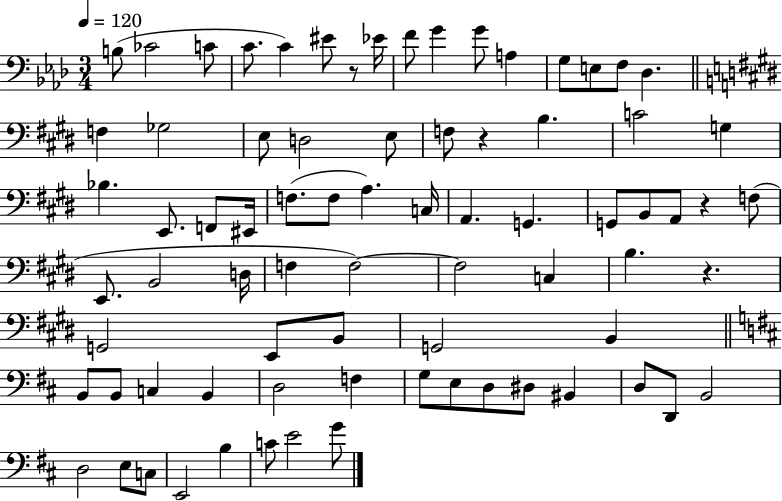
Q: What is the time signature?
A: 3/4